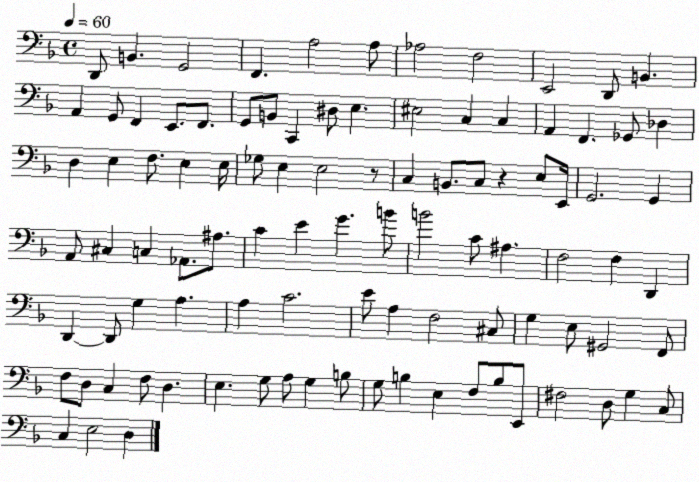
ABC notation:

X:1
T:
M:C
L:1/8
Q:1/4=60
K:F clef=bass
D,, =B,,3 G,,4 | F,,3 A,4 A, | _A,4 F,4 | E,,4 D,, =B,,3 |
A,,2 G,, F,,2 E,,3/2 F,,3/2 | G,, =B,, C,,2 ^D, E,3 | ^E,4 C,2 C,2 | A,,2 F,,3 _G,, _D,2 |
D,2 E,2 F,3/2 E,2 E,/2 | _G, E,2 E,4 z | C,2 =B,,3/2 C, z2 E, E,,/2 | G,,6 G,,2 |
A,, ^C,2 =C,2 _A,,3/2 ^A,3/2 | C2 E2 G3 =B | =B4 C ^A,3 | F,4 F,2 D,,2 |
D,,2- D,, G,2 A,3 | A,2 C6 | E A,2 F,4 ^C, | G,2 E, ^G,,4 F,, |
F, D, C,2 F, D,3 | E,3 G, A, G,2 =B, | G, =B,2 E,2 F, =B, E,, | ^F,4 D, G,2 C, |
C,2 E,4 D,2 |]